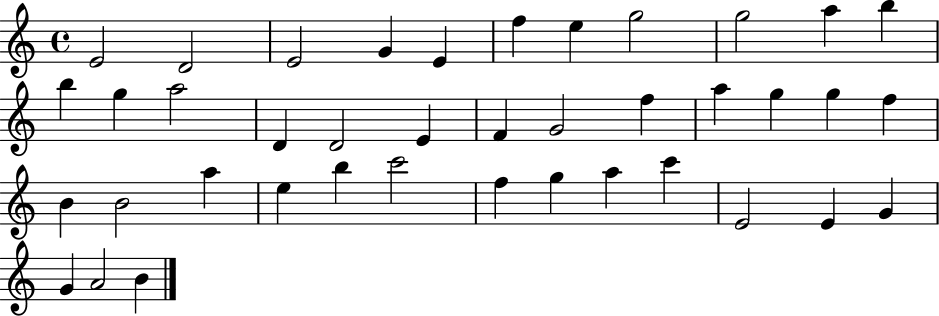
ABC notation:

X:1
T:
M:C
L:1/8
K:C
E4 D4 | E4 G2 E2 | f2 e2 g4 | g4 a2 b2 |
b2 g2 a4 | D2 D4 E2 | F2 G4 f2 | a2 g2 g2 f2 |
B2 B4 a2 | e2 b2 c'4 | f2 g2 a2 c'2 | E4 E2 G2 |
G2 A4 B2 |]